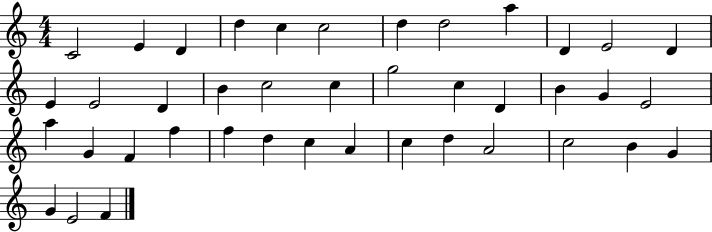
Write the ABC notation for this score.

X:1
T:
M:4/4
L:1/8
K:C
C4 E2 D2 | d2 c2 c4 | d2 d4 a2 | D2 E4 D2 |
E2 E4 D2 | B2 c4 c2 | g4 c2 D2 | B2 G2 E4 |
a2 G2 F2 f2 | f2 d2 c2 A2 | c2 d2 A4 | c4 B2 G2 |
G2 E4 F2 |]